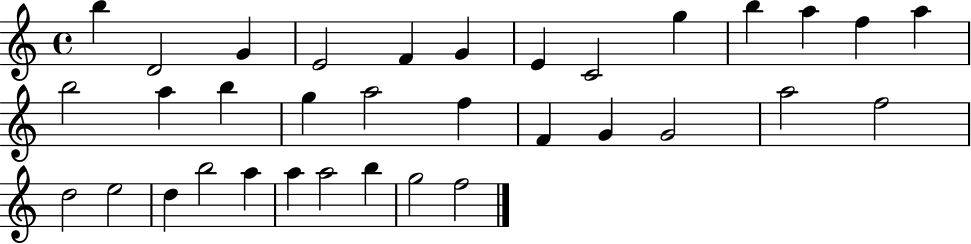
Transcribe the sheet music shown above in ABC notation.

X:1
T:
M:C
L:1/8
K:C
b2 D4 G2 | E4 F2 G2 | E2 C4 g2 | b2 a2 f2 a2 |
b4 a2 b2 | g2 a4 f2 | F2 G2 G4 | a4 f4 |
d4 e4 | d2 b4 a2 | a2 a4 b2 | g4 f4 |]